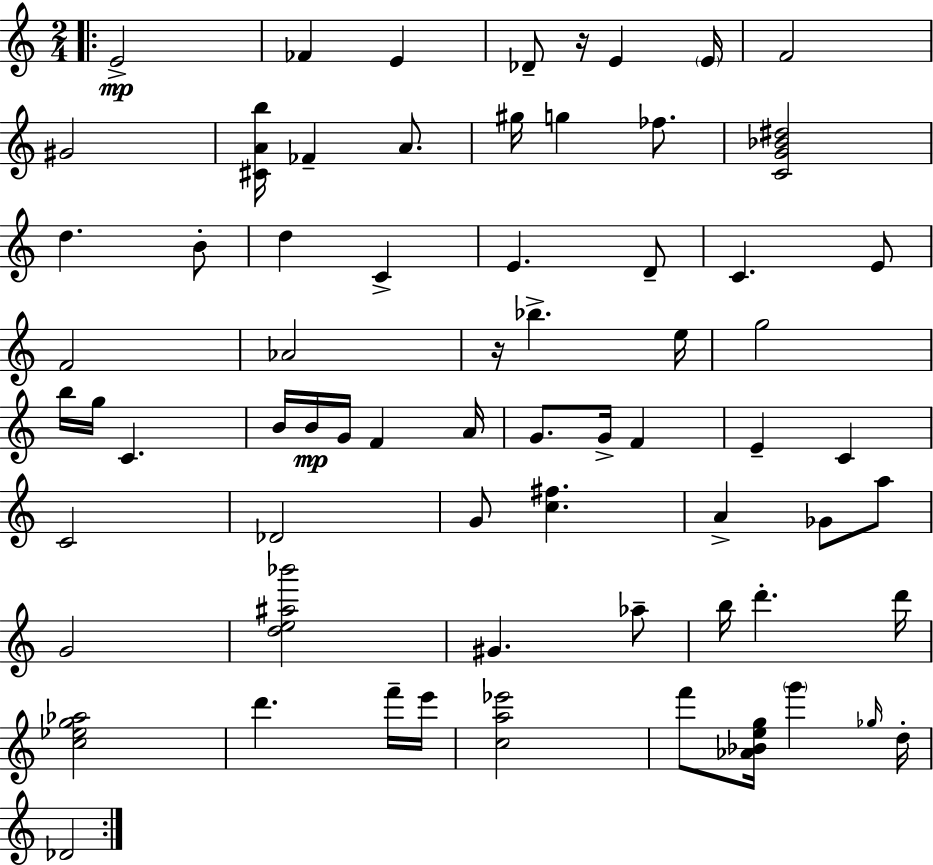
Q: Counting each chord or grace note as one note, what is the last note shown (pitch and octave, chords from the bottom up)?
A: Db4